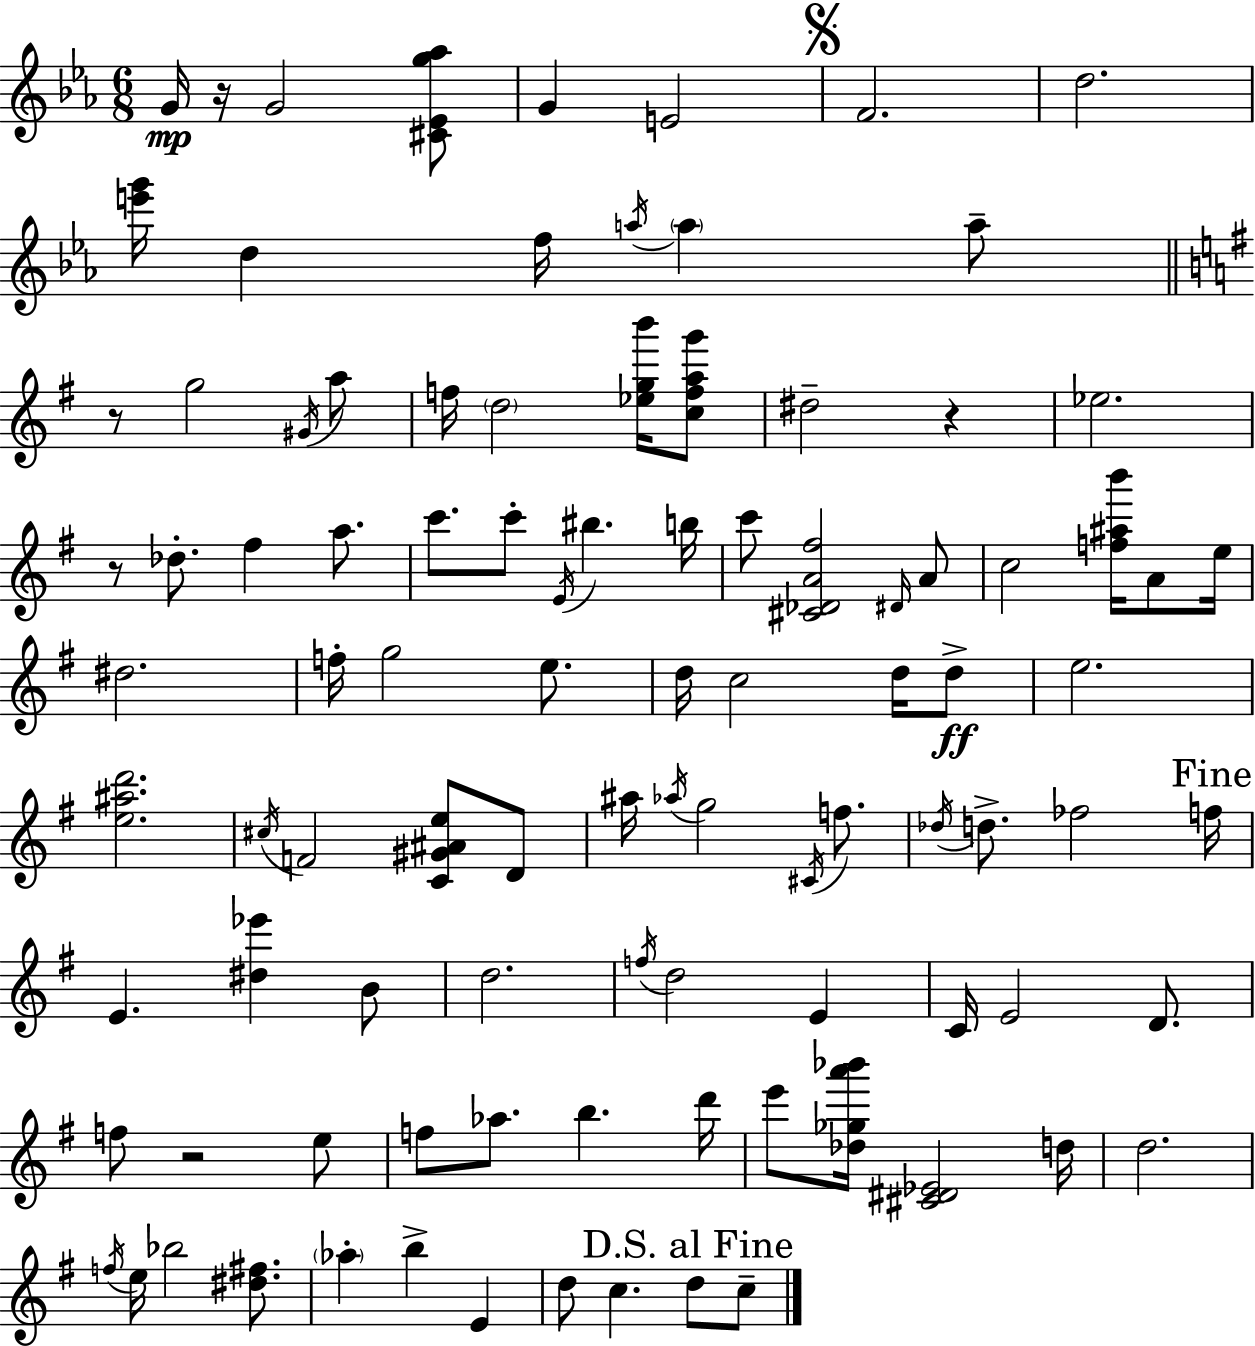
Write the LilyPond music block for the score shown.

{
  \clef treble
  \numericTimeSignature
  \time 6/8
  \key ees \major
  g'16\mp r16 g'2 <cis' ees' g'' aes''>8 | g'4 e'2 | \mark \markup { \musicglyph "scripts.segno" } f'2. | d''2. | \break <e''' g'''>16 d''4 f''16 \acciaccatura { a''16 } \parenthesize a''4 a''8-- | \bar "||" \break \key g \major r8 g''2 \acciaccatura { gis'16 } a''8 | f''16 \parenthesize d''2 <ees'' g'' b'''>16 <c'' f'' a'' g'''>8 | dis''2-- r4 | ees''2. | \break r8 des''8.-. fis''4 a''8. | c'''8. c'''8-. \acciaccatura { e'16 } bis''4. b''16 | c'''8 <cis' des' a' fis''>2 \grace { dis'16 } a'8 | c''2 <f'' ais'' b'''>16 a'8 e''16 | \break dis''2. | f''16-. g''2 e''8. | d''16 c''2 d''16 d''8->\ff | e''2. | \break <e'' ais'' d'''>2. | \acciaccatura { cis''16 } f'2 <c' gis' ais' e''>8 d'8 | ais''16 \acciaccatura { aes''16 } g''2 \acciaccatura { cis'16 } f''8. | \acciaccatura { des''16 } d''8.-> fes''2 f''16 | \break \once \override Score.RehearsalMark.break-visibility = #begin-of-line-invisible \once \override Score.RehearsalMark.self-alignment-X = #RIGHT \mark "Fine" e'4. <dis'' ees'''>4 b'8 | d''2. | \acciaccatura { f''16 } d''2 e'4 | c'16 e'2 d'8. | \break f''8 r2 e''8 | f''8 aes''8. b''4. d'''16 | e'''8 <des'' ges'' a''' bes'''>16 <cis' dis' ees'>2 d''16 | d''2. | \break \acciaccatura { f''16 } e''16 bes''2 <dis'' fis''>8. | \parenthesize aes''4-. b''4-> e'4 | d''8 c''4. d''8 c''8-- | \once \override Score.RehearsalMark.break-visibility = #begin-of-line-invisible \once \override Score.RehearsalMark.self-alignment-X = #RIGHT \mark "D.S. al Fine" \bar "|."
}